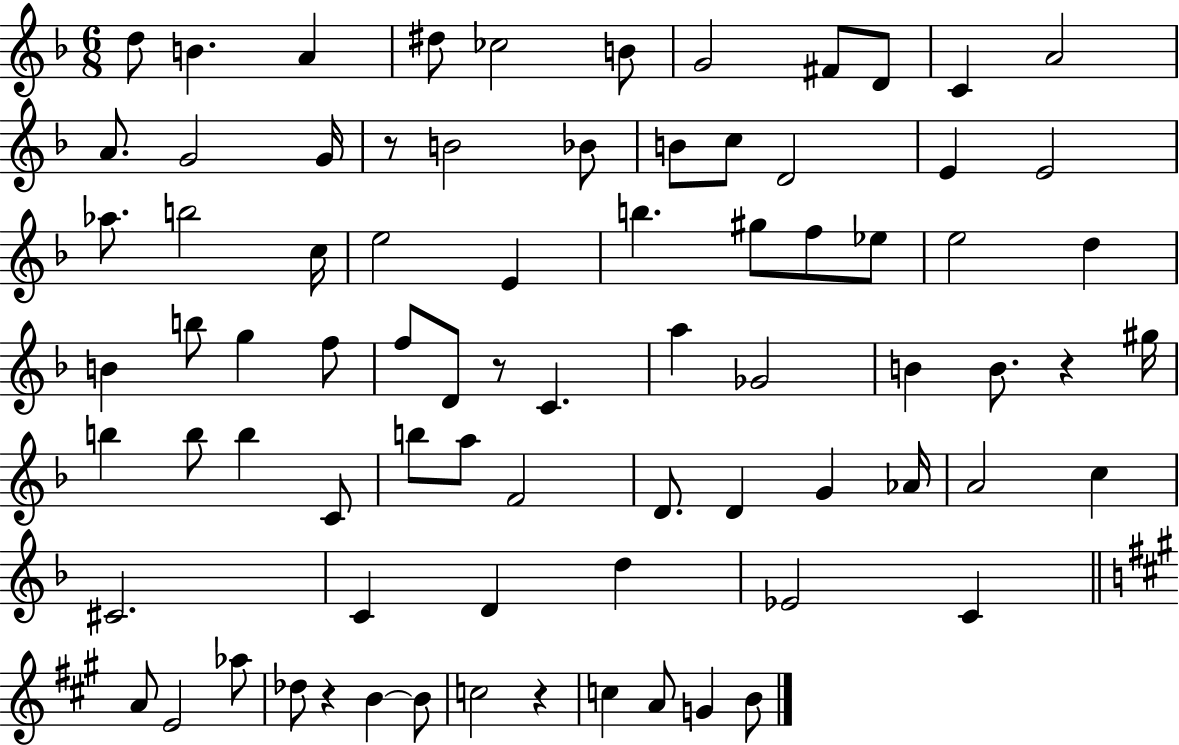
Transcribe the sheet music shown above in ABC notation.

X:1
T:
M:6/8
L:1/8
K:F
d =B3 A2 | ^d _c4 =B | G4 ^F D | C2 A4 |
A3/2 G4 G/2 | z =B4 _B | =B c D4 | E2 E4 |
_a3/2 =b4 c/2 | e4 E2 | =b3 ^g f _e | e4 d2 |
=B2 =b g2 f | f D z C3 | a2 _G4 | =B2 =B3/2 z2 ^g/2 |
=b2 =b =b2 C | =b a F4 | D3/2 D2 G2 _A/2 | A4 c2 |
^C6 | C2 D2 d2 | _E4 C2 ||
K:A
A E4 _a | _d z2 B2- B | =c4 z2 | =c2 A =G2 B |]